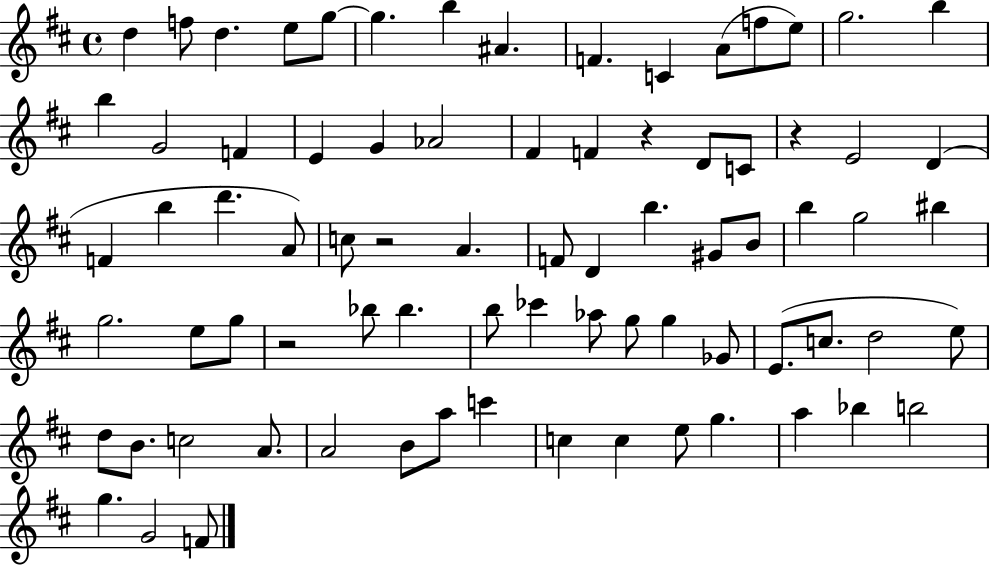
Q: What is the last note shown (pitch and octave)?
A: F4